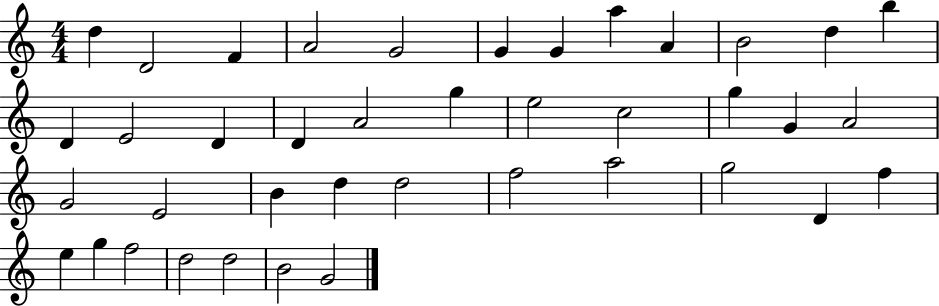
X:1
T:
M:4/4
L:1/8
K:C
d2 D4 F2 | A4 G4 | G2 G2 a2 A2 | B4 d2 b2 |
D2 E4 D2 | D2 A4 g2 | e4 c4 | g2 G2 A4 |
G4 E4 | B2 d2 d4 | f4 a4 | g4 D2 f2 |
e2 g2 f4 | d4 d4 | B4 G4 |]